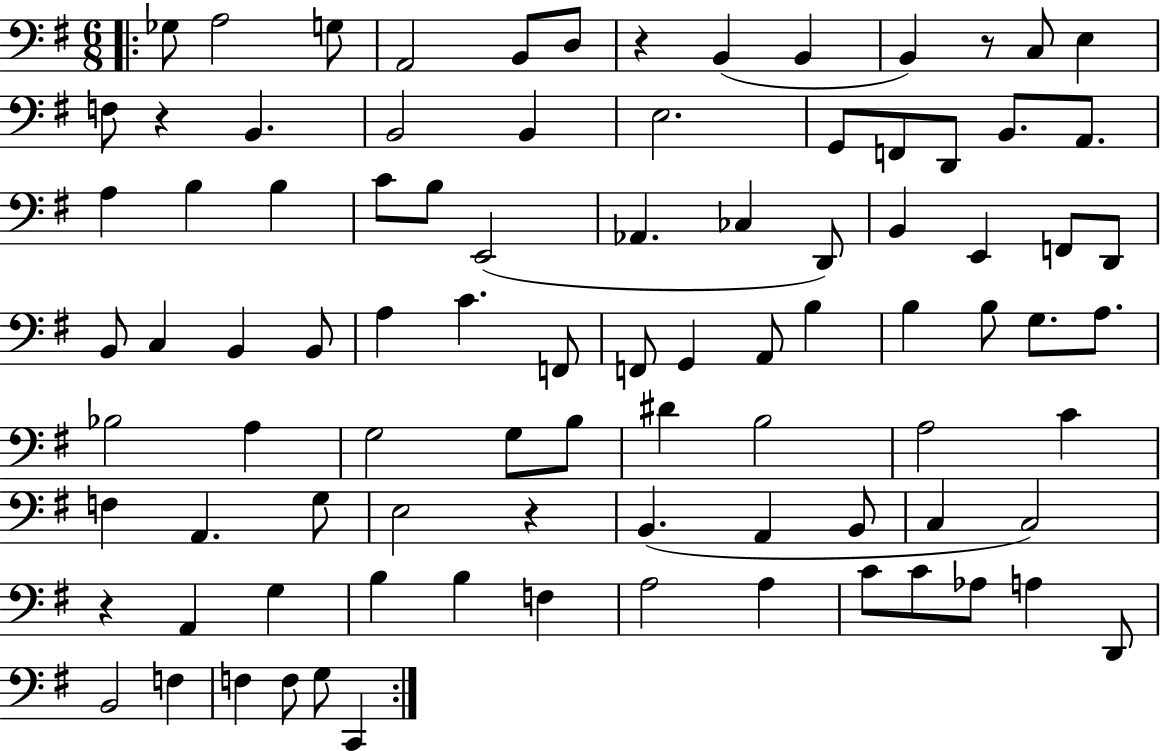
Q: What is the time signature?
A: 6/8